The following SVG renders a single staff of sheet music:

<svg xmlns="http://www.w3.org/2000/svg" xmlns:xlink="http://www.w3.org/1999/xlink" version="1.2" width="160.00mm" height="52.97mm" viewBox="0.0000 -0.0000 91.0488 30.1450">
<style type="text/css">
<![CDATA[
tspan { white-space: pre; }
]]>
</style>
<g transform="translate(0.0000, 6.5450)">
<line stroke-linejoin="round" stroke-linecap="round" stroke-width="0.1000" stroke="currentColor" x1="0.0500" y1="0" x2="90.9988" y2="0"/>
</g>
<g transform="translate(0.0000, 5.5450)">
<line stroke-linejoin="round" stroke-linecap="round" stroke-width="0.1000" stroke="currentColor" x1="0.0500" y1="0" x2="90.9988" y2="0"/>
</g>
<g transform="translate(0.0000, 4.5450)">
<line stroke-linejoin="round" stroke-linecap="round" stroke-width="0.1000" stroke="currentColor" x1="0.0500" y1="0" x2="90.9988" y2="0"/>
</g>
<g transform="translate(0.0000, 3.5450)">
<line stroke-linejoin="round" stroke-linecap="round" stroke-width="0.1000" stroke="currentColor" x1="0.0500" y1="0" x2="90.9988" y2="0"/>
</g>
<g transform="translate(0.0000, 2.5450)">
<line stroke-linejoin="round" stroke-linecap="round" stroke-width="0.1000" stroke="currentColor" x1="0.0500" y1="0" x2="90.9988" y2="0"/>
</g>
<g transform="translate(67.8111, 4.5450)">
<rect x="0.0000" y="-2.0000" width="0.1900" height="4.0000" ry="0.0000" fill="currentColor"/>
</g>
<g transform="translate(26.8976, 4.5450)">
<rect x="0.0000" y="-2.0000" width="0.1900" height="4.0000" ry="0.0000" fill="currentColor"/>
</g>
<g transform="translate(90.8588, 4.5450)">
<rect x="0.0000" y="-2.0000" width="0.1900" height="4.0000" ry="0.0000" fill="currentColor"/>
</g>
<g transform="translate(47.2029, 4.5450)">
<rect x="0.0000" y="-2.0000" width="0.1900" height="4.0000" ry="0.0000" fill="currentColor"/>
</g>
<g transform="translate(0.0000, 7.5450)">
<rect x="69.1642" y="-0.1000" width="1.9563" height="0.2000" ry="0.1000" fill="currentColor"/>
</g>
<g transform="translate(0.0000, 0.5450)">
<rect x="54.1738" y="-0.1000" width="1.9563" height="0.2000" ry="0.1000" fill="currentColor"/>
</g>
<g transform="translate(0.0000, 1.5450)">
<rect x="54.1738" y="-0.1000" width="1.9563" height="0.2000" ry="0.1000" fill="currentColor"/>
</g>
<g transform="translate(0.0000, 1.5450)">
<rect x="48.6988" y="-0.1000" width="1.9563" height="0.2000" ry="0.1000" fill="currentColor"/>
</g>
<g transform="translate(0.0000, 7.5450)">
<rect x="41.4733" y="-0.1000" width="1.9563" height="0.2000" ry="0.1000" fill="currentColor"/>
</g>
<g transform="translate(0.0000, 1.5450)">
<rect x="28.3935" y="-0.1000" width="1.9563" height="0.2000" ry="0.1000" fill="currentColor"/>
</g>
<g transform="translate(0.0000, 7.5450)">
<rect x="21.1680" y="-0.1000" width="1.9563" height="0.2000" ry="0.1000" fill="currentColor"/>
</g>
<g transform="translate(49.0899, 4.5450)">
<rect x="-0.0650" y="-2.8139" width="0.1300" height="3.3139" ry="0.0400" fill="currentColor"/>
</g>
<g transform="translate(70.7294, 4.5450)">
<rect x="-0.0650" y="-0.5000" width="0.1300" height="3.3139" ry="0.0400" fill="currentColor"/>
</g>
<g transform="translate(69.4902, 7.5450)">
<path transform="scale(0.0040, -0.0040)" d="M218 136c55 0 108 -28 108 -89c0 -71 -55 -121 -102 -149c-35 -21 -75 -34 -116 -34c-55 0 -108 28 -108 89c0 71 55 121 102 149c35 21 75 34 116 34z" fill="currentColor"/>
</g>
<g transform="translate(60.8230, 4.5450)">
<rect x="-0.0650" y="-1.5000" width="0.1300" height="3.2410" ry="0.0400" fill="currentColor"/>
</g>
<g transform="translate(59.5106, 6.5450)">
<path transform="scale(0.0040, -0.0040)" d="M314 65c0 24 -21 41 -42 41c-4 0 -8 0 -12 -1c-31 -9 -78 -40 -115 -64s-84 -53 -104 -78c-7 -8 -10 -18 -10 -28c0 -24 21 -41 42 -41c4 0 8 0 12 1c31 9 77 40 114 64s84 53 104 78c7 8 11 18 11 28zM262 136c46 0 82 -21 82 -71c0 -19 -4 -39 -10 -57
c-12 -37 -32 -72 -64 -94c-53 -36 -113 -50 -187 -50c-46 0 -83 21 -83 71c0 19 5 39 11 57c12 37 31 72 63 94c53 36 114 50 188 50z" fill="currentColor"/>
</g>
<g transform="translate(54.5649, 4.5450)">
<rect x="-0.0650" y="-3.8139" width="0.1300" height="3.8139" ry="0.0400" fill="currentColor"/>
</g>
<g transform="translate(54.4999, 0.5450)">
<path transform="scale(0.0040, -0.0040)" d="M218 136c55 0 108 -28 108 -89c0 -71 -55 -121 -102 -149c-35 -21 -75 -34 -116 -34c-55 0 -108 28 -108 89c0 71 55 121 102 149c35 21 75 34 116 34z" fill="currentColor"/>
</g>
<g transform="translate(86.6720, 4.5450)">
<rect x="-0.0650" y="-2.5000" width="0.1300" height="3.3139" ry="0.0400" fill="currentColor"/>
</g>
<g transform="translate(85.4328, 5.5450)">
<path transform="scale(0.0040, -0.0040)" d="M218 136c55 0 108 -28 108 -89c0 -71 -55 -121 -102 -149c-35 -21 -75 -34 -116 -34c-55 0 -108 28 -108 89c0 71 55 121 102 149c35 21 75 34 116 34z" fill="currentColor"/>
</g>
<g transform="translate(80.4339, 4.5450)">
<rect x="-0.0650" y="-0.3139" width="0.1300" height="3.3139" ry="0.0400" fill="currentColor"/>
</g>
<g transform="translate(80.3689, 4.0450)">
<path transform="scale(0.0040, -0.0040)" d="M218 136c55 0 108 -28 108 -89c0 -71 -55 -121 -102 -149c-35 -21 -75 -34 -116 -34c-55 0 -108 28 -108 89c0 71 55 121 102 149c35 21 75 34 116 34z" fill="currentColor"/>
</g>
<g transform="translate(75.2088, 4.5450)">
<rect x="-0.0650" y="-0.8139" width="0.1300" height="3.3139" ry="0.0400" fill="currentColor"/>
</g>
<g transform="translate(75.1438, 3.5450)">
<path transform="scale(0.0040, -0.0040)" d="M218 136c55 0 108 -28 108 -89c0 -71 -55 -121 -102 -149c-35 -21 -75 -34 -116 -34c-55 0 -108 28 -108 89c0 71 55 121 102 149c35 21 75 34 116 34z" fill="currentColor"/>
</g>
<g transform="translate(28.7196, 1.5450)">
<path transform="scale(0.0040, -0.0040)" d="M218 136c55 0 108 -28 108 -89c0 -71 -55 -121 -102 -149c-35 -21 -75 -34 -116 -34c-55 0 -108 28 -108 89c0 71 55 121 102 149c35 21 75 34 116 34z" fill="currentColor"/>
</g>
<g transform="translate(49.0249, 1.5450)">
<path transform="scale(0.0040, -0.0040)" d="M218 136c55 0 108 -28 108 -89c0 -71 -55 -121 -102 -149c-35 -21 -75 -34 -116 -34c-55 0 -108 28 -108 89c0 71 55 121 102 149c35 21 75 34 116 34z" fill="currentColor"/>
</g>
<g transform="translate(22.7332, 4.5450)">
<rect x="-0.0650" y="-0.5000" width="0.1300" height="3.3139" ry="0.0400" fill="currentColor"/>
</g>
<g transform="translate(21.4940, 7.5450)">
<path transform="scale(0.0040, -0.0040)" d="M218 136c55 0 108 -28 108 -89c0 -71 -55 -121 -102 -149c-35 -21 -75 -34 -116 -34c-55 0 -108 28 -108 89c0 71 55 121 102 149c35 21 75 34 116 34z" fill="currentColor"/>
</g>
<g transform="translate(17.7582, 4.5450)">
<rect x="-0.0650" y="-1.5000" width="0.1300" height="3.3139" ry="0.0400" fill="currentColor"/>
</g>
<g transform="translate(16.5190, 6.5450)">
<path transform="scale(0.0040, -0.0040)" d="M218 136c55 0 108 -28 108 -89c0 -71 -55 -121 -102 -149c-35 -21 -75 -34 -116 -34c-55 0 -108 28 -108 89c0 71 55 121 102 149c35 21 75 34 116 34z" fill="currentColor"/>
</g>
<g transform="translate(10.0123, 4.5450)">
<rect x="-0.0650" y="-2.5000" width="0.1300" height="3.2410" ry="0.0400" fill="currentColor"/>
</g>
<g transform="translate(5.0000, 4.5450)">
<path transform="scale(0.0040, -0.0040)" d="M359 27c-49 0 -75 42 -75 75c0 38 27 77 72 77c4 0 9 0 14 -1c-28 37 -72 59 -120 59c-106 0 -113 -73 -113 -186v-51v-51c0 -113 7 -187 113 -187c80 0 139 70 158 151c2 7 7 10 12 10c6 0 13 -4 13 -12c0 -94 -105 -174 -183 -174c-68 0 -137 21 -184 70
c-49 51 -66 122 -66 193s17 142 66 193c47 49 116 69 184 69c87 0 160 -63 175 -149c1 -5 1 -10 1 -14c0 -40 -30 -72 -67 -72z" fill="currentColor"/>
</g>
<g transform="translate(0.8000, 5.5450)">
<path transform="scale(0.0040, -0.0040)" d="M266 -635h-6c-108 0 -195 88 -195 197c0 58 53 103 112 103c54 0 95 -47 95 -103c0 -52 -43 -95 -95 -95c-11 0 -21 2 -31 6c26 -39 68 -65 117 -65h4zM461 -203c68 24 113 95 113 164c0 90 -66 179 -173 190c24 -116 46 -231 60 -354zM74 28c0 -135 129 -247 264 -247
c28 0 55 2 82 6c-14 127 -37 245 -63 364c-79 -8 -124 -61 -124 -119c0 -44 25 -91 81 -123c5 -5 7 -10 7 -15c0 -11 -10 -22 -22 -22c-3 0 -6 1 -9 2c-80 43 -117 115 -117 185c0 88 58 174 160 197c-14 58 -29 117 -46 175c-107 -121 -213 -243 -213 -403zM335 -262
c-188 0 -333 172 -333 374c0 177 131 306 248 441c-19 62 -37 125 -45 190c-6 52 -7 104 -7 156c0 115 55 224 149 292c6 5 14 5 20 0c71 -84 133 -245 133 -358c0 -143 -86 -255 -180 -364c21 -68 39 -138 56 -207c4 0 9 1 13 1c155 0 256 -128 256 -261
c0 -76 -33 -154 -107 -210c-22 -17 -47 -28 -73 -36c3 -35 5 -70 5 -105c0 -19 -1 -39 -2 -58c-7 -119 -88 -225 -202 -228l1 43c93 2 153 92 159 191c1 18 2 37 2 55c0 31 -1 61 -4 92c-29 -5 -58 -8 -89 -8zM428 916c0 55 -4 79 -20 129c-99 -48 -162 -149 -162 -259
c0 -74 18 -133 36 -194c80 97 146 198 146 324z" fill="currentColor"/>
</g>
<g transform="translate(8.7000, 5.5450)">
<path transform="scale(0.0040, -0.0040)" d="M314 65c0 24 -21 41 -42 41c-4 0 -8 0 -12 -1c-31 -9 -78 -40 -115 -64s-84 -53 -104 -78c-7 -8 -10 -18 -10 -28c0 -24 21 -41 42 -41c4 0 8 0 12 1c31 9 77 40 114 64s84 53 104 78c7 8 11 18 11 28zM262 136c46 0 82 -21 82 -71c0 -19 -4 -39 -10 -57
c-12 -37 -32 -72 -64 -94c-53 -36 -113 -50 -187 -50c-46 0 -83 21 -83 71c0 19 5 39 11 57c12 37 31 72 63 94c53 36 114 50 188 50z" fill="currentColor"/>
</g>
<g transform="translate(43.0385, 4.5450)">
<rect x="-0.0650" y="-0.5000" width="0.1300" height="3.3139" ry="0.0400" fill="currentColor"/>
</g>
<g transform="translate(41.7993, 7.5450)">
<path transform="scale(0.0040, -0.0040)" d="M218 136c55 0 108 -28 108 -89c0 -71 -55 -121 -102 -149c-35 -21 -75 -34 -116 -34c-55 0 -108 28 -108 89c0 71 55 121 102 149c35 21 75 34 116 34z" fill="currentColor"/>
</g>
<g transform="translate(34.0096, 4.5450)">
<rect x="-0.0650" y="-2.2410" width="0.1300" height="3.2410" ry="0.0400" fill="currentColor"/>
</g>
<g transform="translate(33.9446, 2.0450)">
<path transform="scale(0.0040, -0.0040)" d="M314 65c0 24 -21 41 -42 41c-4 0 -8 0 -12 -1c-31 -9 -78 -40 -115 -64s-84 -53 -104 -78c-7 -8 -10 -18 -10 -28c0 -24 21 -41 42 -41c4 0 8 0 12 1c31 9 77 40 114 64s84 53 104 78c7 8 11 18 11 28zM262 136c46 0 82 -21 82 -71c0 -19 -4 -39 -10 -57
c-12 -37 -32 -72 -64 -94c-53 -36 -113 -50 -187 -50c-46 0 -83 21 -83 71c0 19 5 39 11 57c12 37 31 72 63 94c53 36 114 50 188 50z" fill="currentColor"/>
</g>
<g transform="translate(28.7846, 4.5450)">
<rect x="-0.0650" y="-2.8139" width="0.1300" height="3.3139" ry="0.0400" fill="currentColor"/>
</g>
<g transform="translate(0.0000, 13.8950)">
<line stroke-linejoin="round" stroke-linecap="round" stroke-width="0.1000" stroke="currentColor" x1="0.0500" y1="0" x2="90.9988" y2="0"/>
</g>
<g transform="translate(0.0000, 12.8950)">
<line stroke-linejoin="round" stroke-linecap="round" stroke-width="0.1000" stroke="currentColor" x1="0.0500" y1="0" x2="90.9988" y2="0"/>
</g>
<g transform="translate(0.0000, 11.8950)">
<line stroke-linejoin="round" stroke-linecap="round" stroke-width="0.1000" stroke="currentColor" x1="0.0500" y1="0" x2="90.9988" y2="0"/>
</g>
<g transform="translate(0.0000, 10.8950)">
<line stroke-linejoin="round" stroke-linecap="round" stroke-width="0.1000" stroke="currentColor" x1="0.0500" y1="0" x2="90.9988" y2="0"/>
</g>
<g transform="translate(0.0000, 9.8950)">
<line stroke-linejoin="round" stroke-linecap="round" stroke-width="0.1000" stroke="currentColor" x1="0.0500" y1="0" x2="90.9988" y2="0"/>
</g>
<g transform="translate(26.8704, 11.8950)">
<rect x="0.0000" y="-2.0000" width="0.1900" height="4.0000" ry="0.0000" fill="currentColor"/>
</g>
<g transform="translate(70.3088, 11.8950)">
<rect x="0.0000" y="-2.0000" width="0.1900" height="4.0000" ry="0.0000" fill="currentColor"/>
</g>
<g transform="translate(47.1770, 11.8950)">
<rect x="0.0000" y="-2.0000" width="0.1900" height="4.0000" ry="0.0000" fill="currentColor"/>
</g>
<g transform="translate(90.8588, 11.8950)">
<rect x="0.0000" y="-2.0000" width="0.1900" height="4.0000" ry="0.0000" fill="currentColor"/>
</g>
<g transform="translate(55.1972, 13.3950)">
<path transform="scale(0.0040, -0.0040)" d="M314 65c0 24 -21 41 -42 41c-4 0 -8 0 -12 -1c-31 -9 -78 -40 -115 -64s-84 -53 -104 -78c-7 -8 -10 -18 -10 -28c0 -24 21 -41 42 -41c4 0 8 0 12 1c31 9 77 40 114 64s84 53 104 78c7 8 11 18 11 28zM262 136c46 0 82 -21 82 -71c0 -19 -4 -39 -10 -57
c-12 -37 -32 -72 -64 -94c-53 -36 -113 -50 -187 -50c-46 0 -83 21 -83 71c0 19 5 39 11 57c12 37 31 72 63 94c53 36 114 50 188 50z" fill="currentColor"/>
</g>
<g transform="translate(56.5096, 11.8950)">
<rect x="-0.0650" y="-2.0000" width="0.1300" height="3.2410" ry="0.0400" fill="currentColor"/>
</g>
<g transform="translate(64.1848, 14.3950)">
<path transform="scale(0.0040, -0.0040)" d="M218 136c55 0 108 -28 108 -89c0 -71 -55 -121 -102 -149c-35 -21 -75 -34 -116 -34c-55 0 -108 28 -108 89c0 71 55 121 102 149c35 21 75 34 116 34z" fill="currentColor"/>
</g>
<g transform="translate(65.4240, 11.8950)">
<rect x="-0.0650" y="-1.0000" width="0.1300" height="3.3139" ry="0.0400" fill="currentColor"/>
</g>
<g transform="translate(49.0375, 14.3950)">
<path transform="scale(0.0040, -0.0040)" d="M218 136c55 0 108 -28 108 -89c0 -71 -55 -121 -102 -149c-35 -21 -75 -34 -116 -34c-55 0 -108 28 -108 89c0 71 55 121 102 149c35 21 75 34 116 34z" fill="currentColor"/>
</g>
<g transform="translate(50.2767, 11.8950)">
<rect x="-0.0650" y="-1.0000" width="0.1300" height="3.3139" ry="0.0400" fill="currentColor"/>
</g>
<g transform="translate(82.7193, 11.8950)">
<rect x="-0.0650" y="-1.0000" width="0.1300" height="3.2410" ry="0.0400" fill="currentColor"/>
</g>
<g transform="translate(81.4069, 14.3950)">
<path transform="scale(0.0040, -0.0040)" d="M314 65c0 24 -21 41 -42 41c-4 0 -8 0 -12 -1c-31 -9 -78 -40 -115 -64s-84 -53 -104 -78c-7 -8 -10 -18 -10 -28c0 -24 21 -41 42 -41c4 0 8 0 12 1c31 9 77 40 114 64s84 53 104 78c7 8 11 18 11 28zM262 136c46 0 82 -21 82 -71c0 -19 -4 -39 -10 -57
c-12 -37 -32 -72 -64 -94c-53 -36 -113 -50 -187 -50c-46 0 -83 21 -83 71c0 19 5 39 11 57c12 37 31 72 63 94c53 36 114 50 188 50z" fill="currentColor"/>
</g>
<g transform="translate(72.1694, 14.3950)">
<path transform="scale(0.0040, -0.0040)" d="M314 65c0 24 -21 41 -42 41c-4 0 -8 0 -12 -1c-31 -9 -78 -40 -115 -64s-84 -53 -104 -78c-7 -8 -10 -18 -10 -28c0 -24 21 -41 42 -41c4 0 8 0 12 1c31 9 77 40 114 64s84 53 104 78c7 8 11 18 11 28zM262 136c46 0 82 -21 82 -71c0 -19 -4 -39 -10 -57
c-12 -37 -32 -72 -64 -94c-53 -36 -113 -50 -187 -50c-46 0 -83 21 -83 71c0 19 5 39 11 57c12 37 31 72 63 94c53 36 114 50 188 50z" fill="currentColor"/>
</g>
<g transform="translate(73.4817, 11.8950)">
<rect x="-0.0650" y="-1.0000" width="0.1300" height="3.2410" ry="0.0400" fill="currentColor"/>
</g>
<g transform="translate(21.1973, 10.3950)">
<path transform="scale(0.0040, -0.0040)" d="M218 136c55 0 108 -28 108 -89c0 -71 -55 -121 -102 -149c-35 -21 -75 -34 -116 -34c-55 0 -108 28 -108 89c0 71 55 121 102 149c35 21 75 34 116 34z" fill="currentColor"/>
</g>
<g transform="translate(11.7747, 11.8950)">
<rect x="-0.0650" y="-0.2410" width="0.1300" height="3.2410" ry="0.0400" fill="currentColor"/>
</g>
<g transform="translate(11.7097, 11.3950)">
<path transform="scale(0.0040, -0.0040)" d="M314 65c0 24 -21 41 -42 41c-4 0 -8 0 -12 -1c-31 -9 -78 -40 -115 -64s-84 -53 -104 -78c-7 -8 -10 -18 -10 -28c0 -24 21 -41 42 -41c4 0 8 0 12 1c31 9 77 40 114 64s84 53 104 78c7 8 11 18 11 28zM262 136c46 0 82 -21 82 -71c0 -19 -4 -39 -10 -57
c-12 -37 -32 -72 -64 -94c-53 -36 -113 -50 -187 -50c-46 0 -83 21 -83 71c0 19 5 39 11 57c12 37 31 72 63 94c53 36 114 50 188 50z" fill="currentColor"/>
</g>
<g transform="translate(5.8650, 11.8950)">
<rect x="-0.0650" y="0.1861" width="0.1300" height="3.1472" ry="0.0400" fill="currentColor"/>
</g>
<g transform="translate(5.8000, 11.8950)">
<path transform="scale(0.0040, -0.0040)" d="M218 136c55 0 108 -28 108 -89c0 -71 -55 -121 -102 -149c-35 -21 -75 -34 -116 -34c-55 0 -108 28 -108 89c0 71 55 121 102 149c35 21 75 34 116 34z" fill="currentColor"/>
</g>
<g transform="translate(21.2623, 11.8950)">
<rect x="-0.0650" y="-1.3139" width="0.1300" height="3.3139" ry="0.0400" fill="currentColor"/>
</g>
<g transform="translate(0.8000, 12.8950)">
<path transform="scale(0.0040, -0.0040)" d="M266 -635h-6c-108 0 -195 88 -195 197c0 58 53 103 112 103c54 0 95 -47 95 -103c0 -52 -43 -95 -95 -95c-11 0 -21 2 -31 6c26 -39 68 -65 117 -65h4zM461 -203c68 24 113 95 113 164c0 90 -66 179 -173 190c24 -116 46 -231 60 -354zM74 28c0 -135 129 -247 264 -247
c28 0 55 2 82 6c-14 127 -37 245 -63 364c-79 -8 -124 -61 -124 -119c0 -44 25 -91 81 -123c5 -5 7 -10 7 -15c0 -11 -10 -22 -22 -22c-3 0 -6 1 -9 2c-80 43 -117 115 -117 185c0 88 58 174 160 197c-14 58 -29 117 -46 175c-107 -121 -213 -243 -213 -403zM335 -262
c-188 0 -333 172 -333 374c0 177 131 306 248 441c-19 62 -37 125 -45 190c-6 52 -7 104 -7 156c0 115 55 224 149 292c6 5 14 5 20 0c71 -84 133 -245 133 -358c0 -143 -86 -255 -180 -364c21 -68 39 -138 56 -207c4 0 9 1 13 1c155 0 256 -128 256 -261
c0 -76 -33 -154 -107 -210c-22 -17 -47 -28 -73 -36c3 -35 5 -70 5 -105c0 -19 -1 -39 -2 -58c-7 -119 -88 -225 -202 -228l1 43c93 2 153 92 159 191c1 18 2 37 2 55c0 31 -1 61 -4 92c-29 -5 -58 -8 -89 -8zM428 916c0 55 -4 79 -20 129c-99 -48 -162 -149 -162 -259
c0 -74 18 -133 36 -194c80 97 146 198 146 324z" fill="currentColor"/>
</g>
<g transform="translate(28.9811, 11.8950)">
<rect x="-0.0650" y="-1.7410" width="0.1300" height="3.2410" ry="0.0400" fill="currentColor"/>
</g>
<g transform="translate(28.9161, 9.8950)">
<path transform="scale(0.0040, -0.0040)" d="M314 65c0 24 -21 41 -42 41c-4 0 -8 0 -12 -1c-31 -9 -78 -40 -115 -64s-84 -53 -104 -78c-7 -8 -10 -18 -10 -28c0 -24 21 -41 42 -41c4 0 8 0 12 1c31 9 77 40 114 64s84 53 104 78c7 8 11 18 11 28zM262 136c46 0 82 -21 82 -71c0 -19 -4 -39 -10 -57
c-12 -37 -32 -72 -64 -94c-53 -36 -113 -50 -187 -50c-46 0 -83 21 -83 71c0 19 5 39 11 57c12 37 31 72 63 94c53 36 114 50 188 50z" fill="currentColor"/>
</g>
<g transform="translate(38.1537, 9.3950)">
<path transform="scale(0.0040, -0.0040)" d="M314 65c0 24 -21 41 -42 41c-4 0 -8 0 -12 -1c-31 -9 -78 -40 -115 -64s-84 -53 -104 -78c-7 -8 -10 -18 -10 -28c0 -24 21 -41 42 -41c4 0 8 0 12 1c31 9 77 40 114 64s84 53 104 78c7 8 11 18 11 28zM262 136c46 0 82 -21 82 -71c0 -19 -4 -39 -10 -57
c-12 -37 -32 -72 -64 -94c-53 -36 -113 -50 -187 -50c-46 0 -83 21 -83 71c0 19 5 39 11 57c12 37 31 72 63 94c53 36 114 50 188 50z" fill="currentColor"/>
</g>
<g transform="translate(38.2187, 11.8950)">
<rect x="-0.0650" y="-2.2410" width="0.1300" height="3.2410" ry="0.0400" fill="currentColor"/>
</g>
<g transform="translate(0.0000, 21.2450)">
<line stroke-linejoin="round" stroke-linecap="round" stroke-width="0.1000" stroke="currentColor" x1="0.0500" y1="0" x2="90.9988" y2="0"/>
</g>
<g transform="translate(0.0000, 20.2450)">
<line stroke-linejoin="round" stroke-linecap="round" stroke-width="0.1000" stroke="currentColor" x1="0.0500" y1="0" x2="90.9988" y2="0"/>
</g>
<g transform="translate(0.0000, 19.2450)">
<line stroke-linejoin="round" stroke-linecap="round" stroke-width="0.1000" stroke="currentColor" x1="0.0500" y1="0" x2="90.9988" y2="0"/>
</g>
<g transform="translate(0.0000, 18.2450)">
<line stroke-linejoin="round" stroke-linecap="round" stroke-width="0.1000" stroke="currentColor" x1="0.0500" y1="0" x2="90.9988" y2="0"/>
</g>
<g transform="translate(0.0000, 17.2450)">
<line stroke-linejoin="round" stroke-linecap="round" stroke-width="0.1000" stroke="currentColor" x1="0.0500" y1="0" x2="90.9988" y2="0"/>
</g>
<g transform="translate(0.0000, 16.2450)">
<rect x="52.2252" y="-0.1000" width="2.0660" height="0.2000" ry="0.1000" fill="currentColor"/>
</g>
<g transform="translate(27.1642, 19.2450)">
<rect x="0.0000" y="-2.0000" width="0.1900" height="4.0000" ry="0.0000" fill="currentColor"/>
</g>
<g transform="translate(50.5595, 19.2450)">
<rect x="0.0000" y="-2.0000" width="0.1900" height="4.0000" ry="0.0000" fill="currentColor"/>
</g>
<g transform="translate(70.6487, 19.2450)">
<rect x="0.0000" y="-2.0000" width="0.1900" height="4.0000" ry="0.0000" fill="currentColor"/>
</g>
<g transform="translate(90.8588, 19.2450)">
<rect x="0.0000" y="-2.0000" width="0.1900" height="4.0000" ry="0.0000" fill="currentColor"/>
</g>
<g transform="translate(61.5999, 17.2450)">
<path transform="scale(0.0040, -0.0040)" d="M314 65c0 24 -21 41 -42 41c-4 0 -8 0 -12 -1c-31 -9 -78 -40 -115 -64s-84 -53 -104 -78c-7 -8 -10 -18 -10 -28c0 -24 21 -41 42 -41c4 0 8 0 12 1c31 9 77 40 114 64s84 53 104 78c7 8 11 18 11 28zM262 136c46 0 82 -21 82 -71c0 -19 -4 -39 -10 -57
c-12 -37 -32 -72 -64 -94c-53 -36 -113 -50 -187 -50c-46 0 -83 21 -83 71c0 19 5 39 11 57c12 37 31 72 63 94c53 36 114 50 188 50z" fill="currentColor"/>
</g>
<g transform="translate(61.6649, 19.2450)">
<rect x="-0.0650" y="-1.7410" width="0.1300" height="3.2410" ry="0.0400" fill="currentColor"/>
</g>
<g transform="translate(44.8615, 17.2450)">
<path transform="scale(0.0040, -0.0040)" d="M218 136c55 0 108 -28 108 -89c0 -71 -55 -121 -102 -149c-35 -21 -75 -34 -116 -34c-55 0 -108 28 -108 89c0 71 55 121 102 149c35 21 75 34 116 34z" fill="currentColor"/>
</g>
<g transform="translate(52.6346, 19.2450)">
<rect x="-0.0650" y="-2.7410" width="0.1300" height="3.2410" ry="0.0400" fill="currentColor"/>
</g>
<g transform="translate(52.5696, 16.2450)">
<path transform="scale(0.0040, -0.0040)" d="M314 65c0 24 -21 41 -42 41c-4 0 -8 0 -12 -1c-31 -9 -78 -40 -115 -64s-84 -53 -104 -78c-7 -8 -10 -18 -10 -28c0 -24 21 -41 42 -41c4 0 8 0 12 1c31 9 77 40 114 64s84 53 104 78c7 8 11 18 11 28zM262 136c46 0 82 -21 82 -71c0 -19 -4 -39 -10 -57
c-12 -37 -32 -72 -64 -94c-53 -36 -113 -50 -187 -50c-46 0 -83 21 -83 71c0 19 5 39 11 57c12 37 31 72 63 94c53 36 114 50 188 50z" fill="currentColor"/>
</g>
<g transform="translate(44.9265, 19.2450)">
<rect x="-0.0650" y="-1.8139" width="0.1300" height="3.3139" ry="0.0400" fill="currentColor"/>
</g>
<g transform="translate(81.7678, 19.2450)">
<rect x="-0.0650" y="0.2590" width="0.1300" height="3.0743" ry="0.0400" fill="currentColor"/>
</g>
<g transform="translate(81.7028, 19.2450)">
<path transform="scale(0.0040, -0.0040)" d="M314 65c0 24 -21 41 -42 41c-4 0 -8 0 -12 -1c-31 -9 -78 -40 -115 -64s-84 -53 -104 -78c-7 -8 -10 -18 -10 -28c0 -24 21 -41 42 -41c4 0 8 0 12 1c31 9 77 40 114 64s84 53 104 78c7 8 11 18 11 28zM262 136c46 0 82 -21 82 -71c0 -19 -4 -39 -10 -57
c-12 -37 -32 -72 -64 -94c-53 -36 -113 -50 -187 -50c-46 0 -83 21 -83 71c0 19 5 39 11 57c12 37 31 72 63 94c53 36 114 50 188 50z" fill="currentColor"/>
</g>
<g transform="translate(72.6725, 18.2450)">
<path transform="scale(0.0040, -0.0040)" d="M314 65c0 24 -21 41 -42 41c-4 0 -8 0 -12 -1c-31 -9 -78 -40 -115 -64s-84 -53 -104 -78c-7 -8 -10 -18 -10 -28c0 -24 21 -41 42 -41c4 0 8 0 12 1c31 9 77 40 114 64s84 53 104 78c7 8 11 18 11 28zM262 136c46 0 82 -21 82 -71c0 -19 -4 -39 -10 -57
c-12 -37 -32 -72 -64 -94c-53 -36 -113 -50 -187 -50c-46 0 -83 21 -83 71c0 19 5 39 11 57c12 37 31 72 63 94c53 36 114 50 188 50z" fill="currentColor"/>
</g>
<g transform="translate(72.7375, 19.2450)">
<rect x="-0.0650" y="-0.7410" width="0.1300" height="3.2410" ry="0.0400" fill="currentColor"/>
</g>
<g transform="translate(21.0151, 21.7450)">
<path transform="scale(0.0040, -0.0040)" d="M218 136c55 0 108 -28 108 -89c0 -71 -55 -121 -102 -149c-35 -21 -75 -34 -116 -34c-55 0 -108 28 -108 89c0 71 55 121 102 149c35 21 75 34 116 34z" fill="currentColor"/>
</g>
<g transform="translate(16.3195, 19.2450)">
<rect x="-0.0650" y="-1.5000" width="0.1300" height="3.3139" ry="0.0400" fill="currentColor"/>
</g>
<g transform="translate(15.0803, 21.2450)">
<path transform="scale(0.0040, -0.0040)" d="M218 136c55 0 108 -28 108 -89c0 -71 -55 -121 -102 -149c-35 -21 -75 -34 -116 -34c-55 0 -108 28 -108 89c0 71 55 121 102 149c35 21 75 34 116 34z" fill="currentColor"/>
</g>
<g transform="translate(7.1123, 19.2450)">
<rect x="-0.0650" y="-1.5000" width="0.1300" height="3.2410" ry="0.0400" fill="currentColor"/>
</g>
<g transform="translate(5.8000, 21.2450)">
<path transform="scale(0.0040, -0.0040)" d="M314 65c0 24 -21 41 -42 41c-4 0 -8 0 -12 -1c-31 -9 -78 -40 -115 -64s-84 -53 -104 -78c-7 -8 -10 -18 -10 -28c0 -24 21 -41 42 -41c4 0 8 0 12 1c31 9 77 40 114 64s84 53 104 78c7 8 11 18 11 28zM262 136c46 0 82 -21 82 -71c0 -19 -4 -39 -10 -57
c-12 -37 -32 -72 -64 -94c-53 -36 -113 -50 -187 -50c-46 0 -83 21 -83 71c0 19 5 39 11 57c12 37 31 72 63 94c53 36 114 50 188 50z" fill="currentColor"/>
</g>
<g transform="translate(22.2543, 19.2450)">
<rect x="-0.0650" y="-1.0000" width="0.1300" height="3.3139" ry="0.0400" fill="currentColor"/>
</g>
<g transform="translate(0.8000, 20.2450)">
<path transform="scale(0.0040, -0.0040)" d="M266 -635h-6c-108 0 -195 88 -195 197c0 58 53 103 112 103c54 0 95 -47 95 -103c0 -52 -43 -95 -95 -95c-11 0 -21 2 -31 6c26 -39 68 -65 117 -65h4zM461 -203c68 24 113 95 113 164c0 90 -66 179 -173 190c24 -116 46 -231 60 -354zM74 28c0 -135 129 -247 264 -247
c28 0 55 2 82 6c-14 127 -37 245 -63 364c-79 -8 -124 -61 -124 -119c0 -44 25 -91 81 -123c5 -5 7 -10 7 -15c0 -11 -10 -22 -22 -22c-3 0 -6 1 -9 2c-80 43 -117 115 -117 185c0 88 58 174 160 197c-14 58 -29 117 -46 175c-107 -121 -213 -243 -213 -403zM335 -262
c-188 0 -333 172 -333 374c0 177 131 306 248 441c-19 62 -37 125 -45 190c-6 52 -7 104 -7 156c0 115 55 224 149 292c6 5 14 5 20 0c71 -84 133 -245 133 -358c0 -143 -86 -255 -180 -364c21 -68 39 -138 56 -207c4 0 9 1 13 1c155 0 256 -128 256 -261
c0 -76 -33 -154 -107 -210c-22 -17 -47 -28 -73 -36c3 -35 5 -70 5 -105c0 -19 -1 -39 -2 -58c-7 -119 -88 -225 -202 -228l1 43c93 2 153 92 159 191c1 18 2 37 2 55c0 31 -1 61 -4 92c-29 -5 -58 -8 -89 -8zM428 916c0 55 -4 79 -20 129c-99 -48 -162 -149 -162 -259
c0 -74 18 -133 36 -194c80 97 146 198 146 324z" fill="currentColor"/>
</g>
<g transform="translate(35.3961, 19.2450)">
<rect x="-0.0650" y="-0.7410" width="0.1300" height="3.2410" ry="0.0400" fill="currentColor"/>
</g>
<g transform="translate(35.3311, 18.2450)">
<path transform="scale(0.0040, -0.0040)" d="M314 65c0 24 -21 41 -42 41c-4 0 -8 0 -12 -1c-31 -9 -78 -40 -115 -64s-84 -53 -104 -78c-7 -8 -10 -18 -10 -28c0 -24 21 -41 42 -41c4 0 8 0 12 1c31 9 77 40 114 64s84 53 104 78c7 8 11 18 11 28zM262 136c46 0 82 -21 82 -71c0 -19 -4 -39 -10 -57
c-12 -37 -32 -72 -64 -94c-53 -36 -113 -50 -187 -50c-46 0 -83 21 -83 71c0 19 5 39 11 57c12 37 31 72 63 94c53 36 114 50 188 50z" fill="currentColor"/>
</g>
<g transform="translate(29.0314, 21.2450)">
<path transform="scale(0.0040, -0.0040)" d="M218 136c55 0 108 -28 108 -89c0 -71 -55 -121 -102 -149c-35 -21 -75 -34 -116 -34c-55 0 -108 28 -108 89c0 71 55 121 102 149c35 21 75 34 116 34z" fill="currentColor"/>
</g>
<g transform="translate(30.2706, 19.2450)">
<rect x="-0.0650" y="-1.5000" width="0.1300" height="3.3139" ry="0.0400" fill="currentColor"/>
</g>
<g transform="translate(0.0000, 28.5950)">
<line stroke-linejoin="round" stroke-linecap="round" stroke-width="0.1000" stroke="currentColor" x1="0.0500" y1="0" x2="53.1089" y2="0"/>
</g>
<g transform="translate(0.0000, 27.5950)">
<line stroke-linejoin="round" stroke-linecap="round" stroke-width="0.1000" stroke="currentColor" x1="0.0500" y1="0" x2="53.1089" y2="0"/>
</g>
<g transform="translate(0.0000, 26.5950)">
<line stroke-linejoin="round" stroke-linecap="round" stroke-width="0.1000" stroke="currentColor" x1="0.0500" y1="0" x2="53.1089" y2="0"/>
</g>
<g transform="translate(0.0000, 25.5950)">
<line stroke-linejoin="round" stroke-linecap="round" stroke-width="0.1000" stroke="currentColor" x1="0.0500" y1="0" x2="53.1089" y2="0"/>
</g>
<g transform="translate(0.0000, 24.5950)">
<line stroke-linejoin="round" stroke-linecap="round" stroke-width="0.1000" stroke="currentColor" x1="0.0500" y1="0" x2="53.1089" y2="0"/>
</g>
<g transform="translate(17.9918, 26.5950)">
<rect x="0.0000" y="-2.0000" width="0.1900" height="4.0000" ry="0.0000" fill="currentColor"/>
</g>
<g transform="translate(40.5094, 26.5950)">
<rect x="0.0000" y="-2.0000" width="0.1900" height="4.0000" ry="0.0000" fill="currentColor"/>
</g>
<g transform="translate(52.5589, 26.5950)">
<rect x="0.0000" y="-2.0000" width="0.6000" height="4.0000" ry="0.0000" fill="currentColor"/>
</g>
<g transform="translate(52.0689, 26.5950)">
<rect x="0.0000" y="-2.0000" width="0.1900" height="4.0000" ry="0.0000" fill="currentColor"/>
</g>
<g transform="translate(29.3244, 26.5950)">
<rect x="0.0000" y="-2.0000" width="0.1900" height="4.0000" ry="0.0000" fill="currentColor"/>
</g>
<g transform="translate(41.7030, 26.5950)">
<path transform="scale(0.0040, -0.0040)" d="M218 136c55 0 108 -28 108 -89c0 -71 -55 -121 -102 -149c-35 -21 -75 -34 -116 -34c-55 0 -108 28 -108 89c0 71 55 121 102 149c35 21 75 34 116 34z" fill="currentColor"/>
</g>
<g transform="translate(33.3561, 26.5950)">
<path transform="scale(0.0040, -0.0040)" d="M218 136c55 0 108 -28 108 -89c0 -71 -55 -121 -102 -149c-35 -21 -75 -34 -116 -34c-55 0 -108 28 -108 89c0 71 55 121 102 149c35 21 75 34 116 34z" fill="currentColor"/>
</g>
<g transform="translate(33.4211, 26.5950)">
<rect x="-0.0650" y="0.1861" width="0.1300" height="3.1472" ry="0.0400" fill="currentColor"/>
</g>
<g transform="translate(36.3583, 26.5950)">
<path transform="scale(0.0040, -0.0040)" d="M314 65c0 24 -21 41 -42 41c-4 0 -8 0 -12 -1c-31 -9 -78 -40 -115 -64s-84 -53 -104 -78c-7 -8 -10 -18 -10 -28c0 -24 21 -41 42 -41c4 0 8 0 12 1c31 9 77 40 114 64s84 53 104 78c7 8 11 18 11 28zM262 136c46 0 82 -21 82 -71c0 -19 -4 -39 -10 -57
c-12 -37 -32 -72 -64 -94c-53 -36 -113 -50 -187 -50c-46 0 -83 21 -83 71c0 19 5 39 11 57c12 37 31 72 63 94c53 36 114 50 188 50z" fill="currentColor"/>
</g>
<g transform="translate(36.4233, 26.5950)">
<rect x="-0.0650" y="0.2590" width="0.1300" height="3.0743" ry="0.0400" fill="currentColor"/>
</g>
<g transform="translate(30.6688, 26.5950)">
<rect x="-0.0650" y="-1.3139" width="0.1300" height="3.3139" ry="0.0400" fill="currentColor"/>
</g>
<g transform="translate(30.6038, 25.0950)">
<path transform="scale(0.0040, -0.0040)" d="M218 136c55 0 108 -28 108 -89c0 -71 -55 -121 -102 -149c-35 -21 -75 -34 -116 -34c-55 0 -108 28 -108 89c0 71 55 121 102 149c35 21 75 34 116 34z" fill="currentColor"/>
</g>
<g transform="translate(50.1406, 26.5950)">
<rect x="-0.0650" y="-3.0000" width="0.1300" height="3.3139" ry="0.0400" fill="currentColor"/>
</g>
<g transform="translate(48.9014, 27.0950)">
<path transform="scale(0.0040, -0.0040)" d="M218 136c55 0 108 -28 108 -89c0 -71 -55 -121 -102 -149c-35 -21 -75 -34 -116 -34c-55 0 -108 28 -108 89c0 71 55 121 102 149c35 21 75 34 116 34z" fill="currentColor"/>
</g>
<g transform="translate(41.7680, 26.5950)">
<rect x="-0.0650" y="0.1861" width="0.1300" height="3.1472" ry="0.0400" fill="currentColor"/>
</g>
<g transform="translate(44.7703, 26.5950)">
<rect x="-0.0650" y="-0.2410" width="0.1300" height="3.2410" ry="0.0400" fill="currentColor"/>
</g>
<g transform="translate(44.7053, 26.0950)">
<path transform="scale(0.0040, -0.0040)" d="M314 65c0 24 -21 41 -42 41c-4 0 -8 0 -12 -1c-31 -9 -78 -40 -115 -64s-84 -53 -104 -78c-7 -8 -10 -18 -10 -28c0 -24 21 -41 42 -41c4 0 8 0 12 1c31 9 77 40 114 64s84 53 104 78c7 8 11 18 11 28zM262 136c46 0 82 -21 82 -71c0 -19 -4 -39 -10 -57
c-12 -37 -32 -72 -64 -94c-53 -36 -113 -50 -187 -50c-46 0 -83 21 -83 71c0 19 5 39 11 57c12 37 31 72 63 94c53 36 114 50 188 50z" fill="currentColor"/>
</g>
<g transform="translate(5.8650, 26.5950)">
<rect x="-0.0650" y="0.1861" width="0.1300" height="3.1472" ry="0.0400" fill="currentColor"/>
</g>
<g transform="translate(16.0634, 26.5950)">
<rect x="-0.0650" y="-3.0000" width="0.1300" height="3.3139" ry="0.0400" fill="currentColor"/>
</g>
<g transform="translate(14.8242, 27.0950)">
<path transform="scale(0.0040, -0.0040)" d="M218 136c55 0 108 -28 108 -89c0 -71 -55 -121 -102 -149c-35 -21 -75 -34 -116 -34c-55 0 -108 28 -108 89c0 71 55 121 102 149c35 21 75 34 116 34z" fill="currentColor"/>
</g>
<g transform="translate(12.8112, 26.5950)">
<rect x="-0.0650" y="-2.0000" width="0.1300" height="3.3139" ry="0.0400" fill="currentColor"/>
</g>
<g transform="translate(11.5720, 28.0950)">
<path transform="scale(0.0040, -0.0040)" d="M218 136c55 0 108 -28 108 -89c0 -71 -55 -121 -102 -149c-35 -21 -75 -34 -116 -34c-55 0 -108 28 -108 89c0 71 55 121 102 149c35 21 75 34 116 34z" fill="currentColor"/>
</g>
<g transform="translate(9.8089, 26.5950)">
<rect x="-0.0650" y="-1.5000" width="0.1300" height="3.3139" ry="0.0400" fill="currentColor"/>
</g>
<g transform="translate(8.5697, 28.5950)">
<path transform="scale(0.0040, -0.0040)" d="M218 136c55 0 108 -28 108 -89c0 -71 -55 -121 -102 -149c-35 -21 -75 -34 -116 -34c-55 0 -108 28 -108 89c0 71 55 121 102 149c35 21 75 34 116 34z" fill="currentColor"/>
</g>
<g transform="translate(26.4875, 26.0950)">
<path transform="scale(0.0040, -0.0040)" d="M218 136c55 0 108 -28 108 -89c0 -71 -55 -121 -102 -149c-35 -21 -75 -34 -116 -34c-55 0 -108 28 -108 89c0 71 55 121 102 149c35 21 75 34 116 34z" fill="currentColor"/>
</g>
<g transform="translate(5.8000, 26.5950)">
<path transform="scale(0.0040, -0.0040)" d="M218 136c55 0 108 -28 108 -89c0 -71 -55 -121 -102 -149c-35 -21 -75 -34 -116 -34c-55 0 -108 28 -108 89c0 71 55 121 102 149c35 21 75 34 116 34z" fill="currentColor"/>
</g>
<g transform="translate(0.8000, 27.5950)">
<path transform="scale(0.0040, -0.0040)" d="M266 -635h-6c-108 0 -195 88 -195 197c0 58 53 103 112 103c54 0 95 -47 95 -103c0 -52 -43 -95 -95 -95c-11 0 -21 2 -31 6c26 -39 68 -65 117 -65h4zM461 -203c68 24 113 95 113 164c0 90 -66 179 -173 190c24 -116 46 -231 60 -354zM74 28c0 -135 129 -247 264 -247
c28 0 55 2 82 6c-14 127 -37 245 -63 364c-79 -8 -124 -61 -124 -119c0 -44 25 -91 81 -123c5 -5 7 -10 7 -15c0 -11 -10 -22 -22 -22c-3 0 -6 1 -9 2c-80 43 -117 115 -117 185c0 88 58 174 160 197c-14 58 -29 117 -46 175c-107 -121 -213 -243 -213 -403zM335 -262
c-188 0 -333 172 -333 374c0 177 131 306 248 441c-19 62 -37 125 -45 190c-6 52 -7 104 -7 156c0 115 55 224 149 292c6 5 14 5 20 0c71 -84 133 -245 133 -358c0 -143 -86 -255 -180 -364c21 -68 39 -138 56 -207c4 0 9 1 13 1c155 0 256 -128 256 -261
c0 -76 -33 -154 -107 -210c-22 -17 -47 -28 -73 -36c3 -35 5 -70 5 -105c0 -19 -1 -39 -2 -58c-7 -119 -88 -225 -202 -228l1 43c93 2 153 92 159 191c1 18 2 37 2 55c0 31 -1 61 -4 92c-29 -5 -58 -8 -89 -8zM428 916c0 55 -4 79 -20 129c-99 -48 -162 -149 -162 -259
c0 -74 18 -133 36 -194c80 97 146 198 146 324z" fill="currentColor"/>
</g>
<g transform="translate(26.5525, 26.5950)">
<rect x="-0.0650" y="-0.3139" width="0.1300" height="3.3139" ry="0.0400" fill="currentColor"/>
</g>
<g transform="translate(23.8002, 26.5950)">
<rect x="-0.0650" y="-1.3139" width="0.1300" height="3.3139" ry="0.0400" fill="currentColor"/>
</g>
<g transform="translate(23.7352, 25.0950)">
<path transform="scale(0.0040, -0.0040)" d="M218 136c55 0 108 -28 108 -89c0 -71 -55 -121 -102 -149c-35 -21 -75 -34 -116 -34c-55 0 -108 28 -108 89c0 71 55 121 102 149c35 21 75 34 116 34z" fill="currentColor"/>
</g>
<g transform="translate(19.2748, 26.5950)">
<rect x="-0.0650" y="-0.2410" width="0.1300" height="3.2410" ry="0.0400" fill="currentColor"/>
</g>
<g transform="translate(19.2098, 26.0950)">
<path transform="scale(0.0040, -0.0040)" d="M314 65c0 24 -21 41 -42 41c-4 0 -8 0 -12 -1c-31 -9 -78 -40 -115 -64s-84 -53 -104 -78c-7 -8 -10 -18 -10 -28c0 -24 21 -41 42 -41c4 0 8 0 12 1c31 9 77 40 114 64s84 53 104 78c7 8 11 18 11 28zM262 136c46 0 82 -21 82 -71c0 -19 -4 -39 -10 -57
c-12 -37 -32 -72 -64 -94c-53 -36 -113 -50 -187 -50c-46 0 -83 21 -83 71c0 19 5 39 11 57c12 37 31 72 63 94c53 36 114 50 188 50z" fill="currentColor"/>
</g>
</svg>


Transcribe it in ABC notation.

X:1
T:
M:C
L:1/8
K:C
G4 E2 C2 | a2 g4 C2 | a2 c'2 E4 | C2 d2 c2 G2 |
B2 c4 e2 | f4 g4 | D2 F4 D2 | D4 D4 |
E4 E2 D2 | E2 d4 f2 | a4 f4 | d4 B4 |
B2 E2 F2 A2 | c4 e2 c2 | e2 B2 B4 | B2 c4 A2 |]